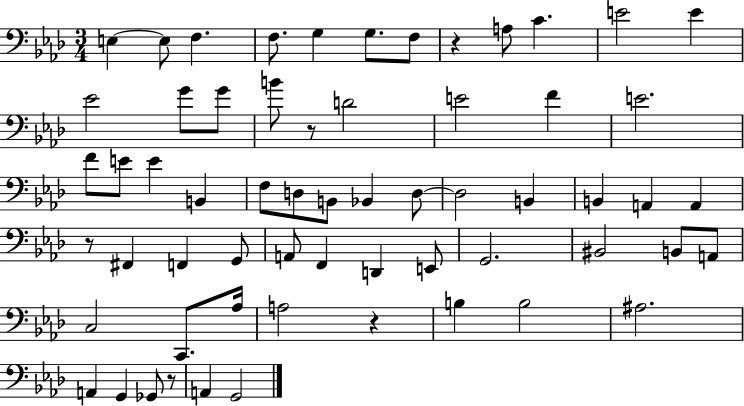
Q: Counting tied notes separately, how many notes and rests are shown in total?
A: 61